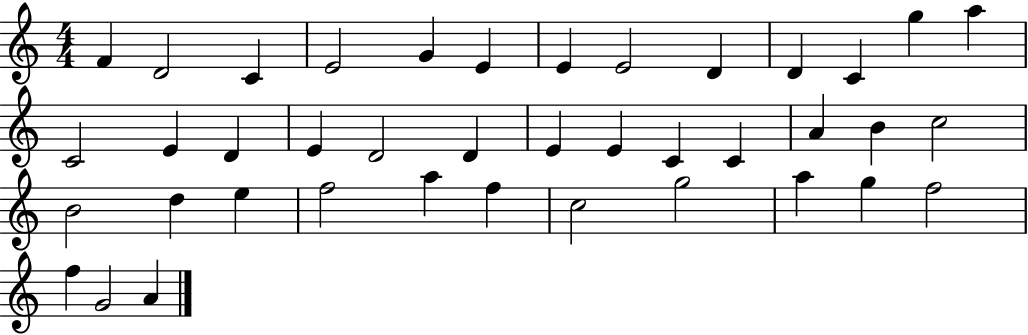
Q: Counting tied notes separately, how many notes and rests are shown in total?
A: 40